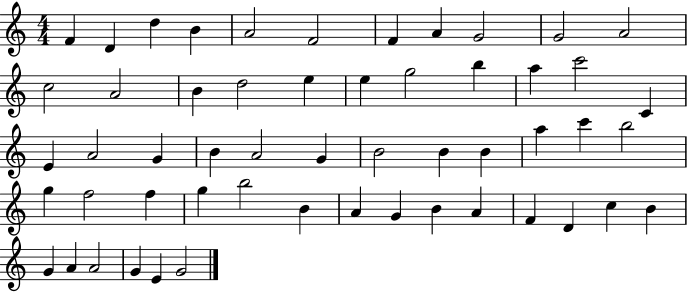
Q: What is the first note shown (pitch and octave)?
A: F4